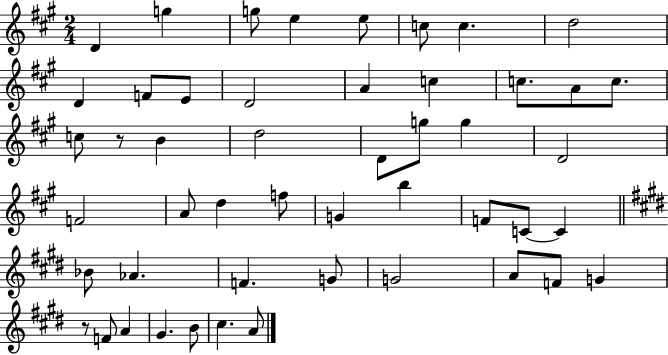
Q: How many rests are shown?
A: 2